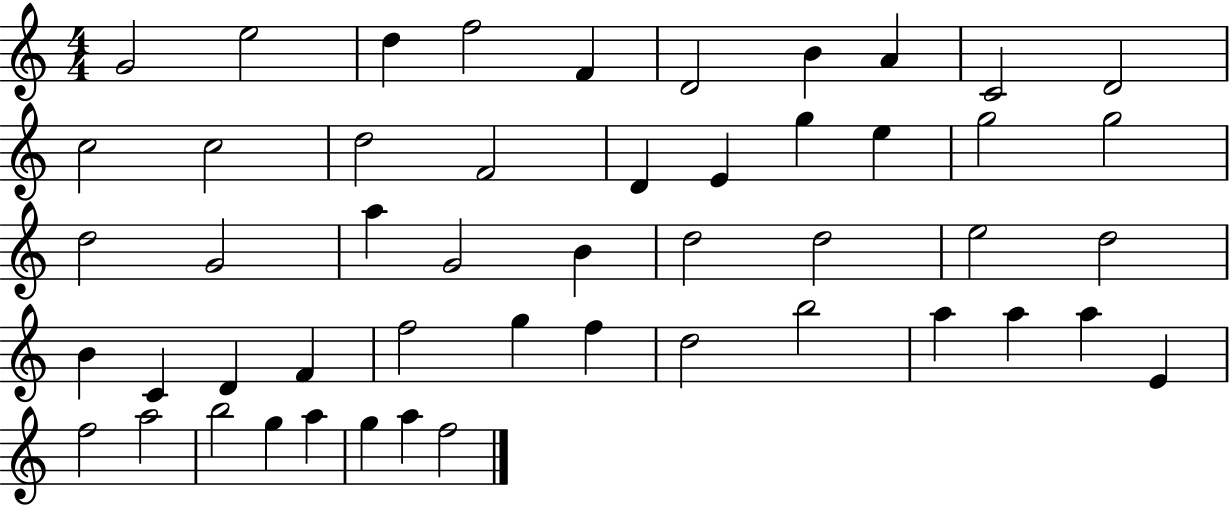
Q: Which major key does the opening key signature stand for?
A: C major